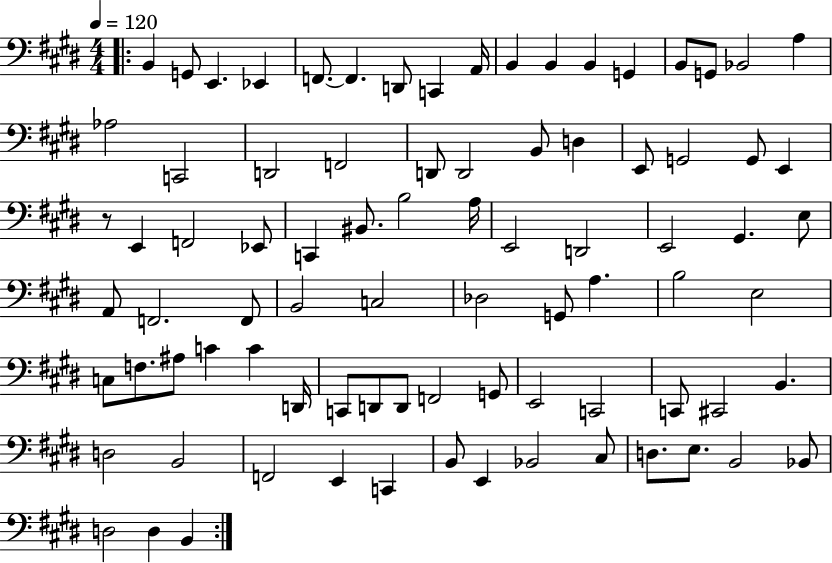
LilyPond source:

{
  \clef bass
  \numericTimeSignature
  \time 4/4
  \key e \major
  \tempo 4 = 120
  \repeat volta 2 { \bar ".|:" b,4 g,8 e,4. ees,4 | f,8.~ f,4. d,8 c,4 a,16 | b,4 b,4 b,4 g,4 | b,8 g,8 bes,2 a4 | \break aes2 c,2 | d,2 f,2 | d,8 d,2 b,8 d4 | e,8 g,2 g,8 e,4 | \break r8 e,4 f,2 ees,8 | c,4 bis,8. b2 a16 | e,2 d,2 | e,2 gis,4. e8 | \break a,8 f,2. f,8 | b,2 c2 | des2 g,8 a4. | b2 e2 | \break c8 f8. ais8 c'4 c'4 d,16 | c,8 d,8 d,8 f,2 g,8 | e,2 c,2 | c,8 cis,2 b,4. | \break d2 b,2 | f,2 e,4 c,4 | b,8 e,4 bes,2 cis8 | d8. e8. b,2 bes,8 | \break d2 d4 b,4 | }
}